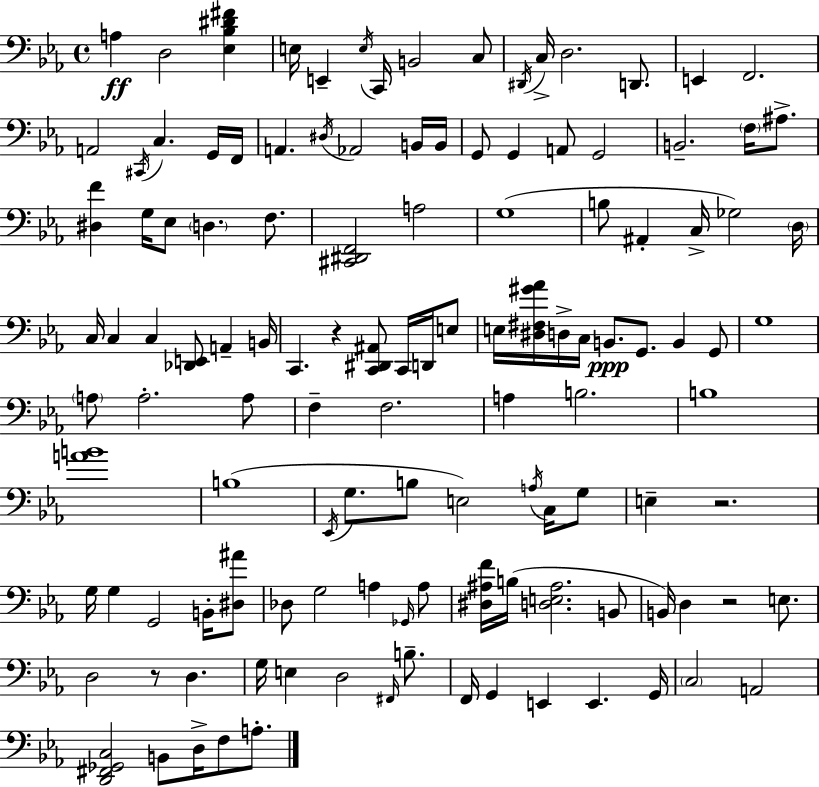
{
  \clef bass
  \time 4/4
  \defaultTimeSignature
  \key ees \major
  a4\ff d2 <ees bes dis' fis'>4 | e16 e,4-- \acciaccatura { e16 } c,16 b,2 c8 | \acciaccatura { dis,16 } c16-> d2. d,8. | e,4 f,2. | \break a,2 \acciaccatura { cis,16 } c4. g,16 f,16 | a,4. \acciaccatura { dis16 } aes,2 b,16 b,16 | g,8 g,4 a,8 g,2 | b,2.-- \parenthesize f16 ais8.-> | \break <dis f'>4 g16 ees8 \parenthesize d4. f8. | <cis, dis, f,>2 a2 | g1( | b8 ais,4-. c16-> ges2) \parenthesize d16 | \break c16 c4 c4 <des, e,>8 a,4-- b,16 | c,4. r4 <c, dis, ais,>8 c,16 d,16 e8 | e16 <dis fis gis' aes'>16 d16-> c16 b,8.\ppp g,8. b,4 g,8 | g1 | \break \parenthesize a8 a2.-. a8 | f4-- f2. | a4 b2. | b1 | \break <a' b'>1 | b1( | \acciaccatura { ees,16 } g8. b8 e2) \acciaccatura { a16 } c16 g8 | e4-- r2. | \break g16 g4 g,2 b,16-. <dis ais'>8 | des8 g2 a4 \grace { ges,16 } a8 | <dis ais f'>16 b16( <d e ais>2. b,8 | b,16) d4 r2 e8. | \break d2 r8 d4. | g16 e4 d2 \grace { fis,16 } b8.-- | f,16 g,4 e,4 e,4. g,16 | \parenthesize c2 a,2 | \break <d, fis, ges, c>2 b,8 d16-> f8 a8.-. | \bar "|."
}